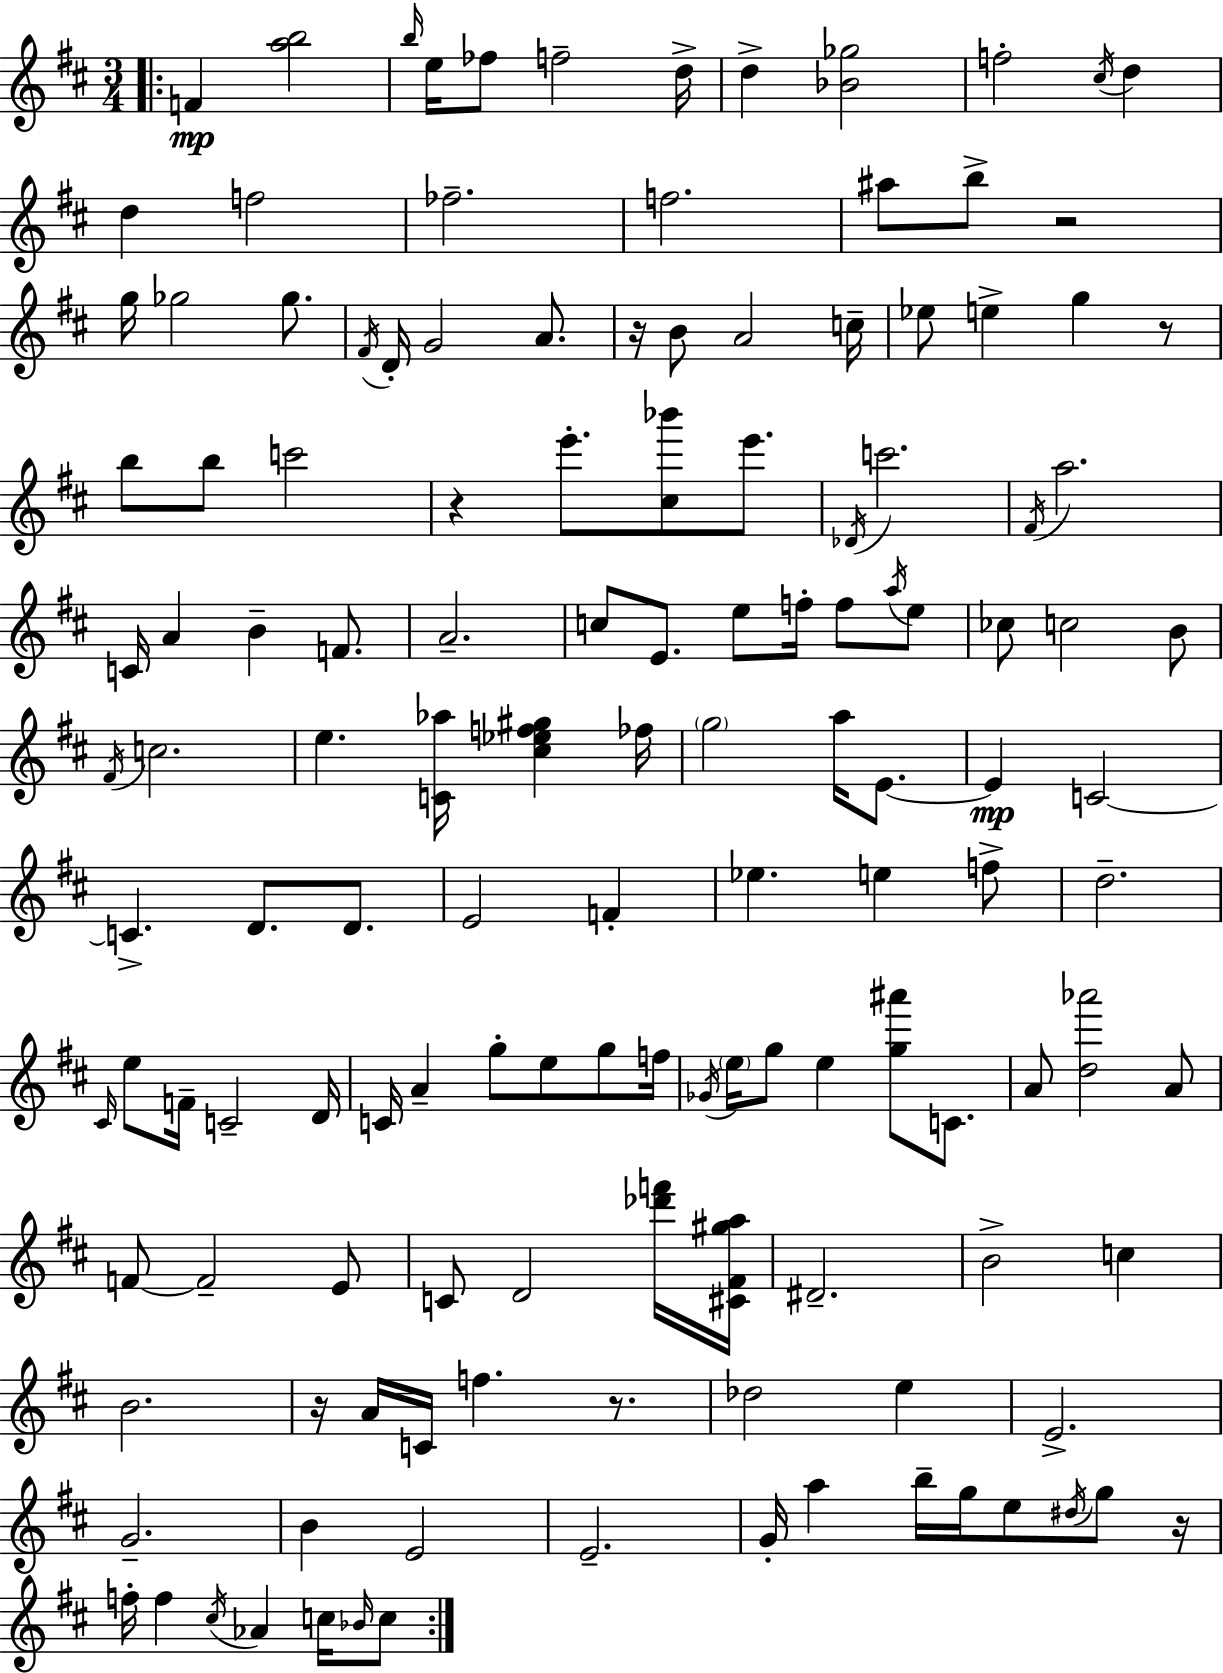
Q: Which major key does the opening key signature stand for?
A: D major